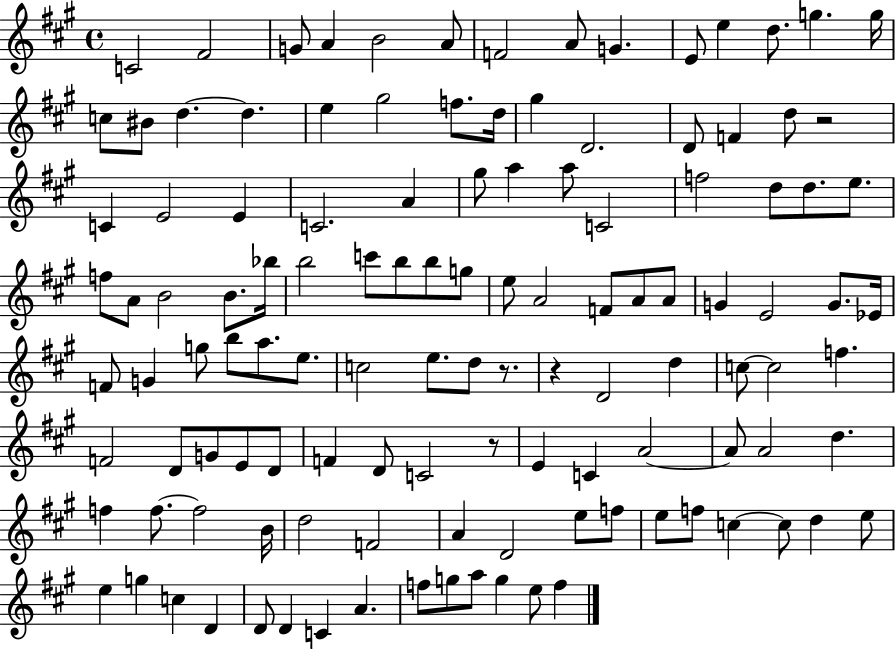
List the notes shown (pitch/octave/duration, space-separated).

C4/h F#4/h G4/e A4/q B4/h A4/e F4/h A4/e G4/q. E4/e E5/q D5/e. G5/q. G5/s C5/e B#4/e D5/q. D5/q. E5/q G#5/h F5/e. D5/s G#5/q D4/h. D4/e F4/q D5/e R/h C4/q E4/h E4/q C4/h. A4/q G#5/e A5/q A5/e C4/h F5/h D5/e D5/e. E5/e. F5/e A4/e B4/h B4/e. Bb5/s B5/h C6/e B5/e B5/e G5/e E5/e A4/h F4/e A4/e A4/e G4/q E4/h G4/e. Eb4/s F4/e G4/q G5/e B5/e A5/e. E5/e. C5/h E5/e. D5/e R/e. R/q D4/h D5/q C5/e C5/h F5/q. F4/h D4/e G4/e E4/e D4/e F4/q D4/e C4/h R/e E4/q C4/q A4/h A4/e A4/h D5/q. F5/q F5/e. F5/h B4/s D5/h F4/h A4/q D4/h E5/e F5/e E5/e F5/e C5/q C5/e D5/q E5/e E5/q G5/q C5/q D4/q D4/e D4/q C4/q A4/q. F5/e G5/e A5/e G5/q E5/e F5/q